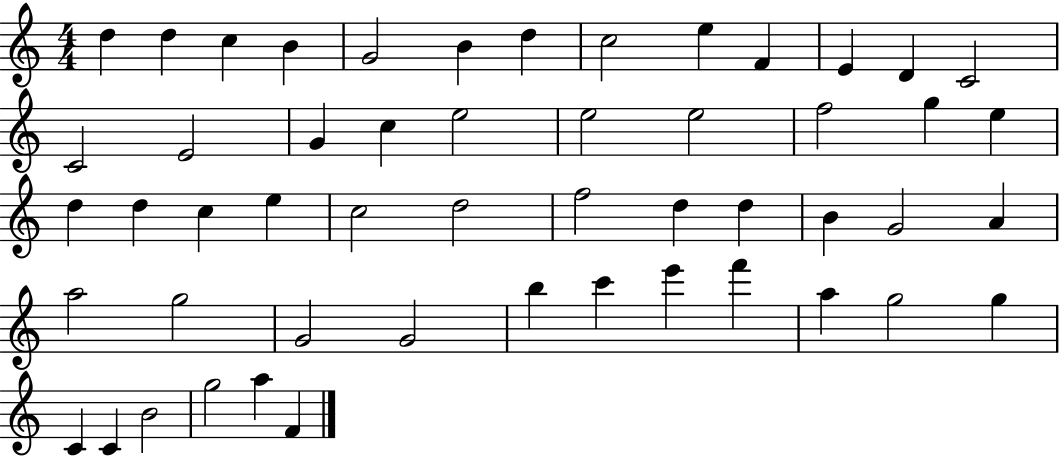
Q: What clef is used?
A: treble